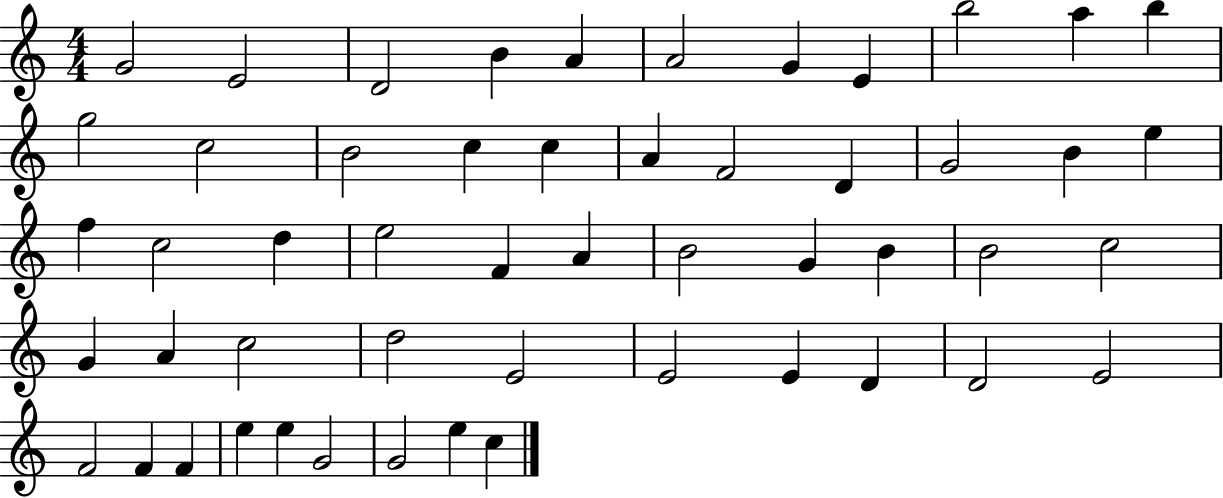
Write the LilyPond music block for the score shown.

{
  \clef treble
  \numericTimeSignature
  \time 4/4
  \key c \major
  g'2 e'2 | d'2 b'4 a'4 | a'2 g'4 e'4 | b''2 a''4 b''4 | \break g''2 c''2 | b'2 c''4 c''4 | a'4 f'2 d'4 | g'2 b'4 e''4 | \break f''4 c''2 d''4 | e''2 f'4 a'4 | b'2 g'4 b'4 | b'2 c''2 | \break g'4 a'4 c''2 | d''2 e'2 | e'2 e'4 d'4 | d'2 e'2 | \break f'2 f'4 f'4 | e''4 e''4 g'2 | g'2 e''4 c''4 | \bar "|."
}